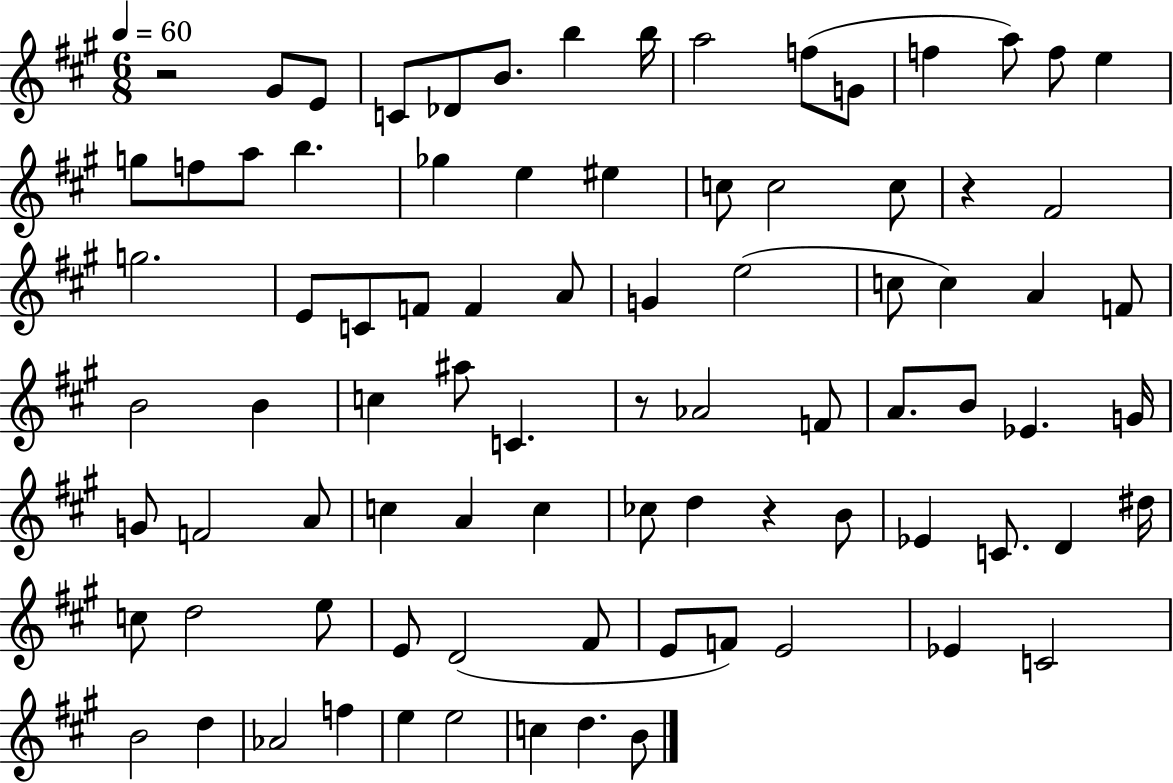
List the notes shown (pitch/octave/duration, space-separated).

R/h G#4/e E4/e C4/e Db4/e B4/e. B5/q B5/s A5/h F5/e G4/e F5/q A5/e F5/e E5/q G5/e F5/e A5/e B5/q. Gb5/q E5/q E#5/q C5/e C5/h C5/e R/q F#4/h G5/h. E4/e C4/e F4/e F4/q A4/e G4/q E5/h C5/e C5/q A4/q F4/e B4/h B4/q C5/q A#5/e C4/q. R/e Ab4/h F4/e A4/e. B4/e Eb4/q. G4/s G4/e F4/h A4/e C5/q A4/q C5/q Cb5/e D5/q R/q B4/e Eb4/q C4/e. D4/q D#5/s C5/e D5/h E5/e E4/e D4/h F#4/e E4/e F4/e E4/h Eb4/q C4/h B4/h D5/q Ab4/h F5/q E5/q E5/h C5/q D5/q. B4/e